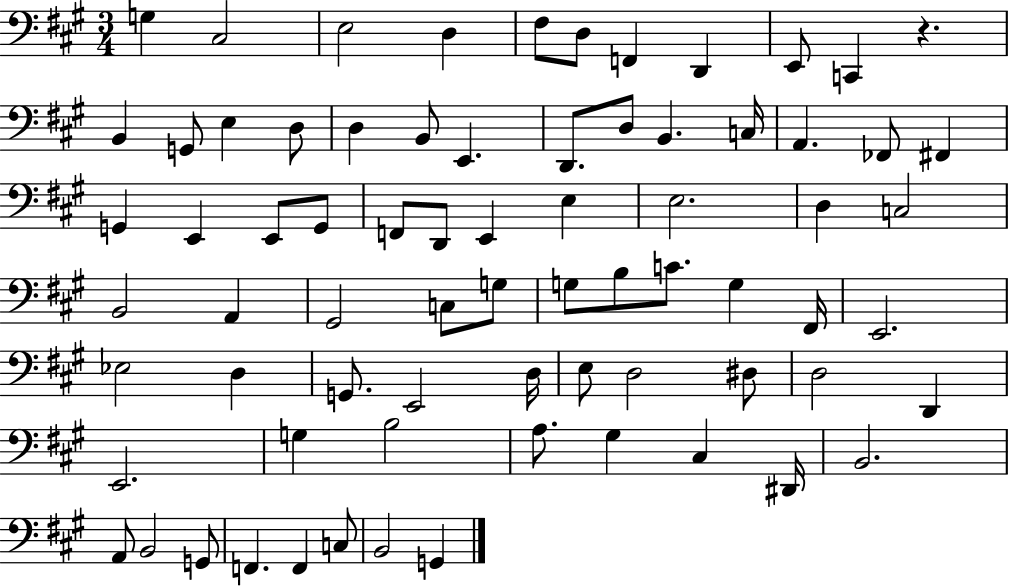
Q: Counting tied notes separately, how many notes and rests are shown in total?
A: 73